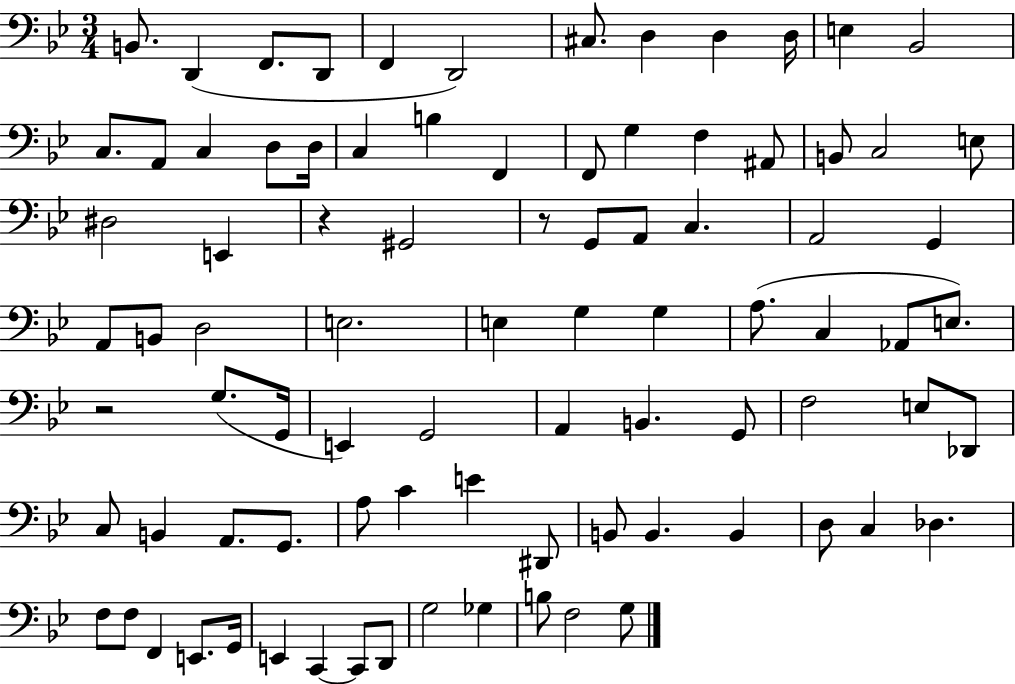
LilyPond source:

{
  \clef bass
  \numericTimeSignature
  \time 3/4
  \key bes \major
  b,8. d,4( f,8. d,8 | f,4 d,2) | cis8. d4 d4 d16 | e4 bes,2 | \break c8. a,8 c4 d8 d16 | c4 b4 f,4 | f,8 g4 f4 ais,8 | b,8 c2 e8 | \break dis2 e,4 | r4 gis,2 | r8 g,8 a,8 c4. | a,2 g,4 | \break a,8 b,8 d2 | e2. | e4 g4 g4 | a8.( c4 aes,8 e8.) | \break r2 g8.( g,16 | e,4) g,2 | a,4 b,4. g,8 | f2 e8 des,8 | \break c8 b,4 a,8. g,8. | a8 c'4 e'4 dis,8 | b,8 b,4. b,4 | d8 c4 des4. | \break f8 f8 f,4 e,8. g,16 | e,4 c,4~ c,8 d,8 | g2 ges4 | b8 f2 g8 | \break \bar "|."
}